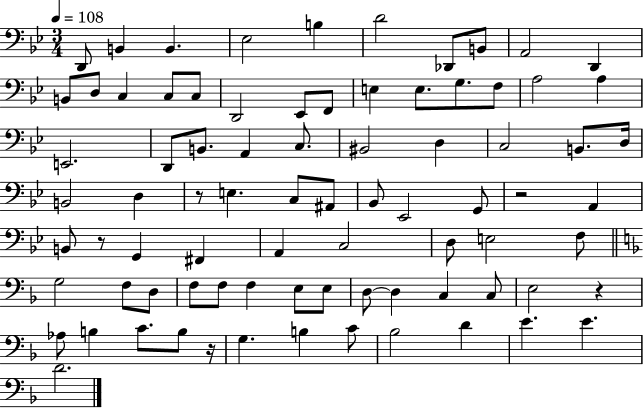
D2/e B2/q B2/q. Eb3/h B3/q D4/h Db2/e B2/e A2/h D2/q B2/e D3/e C3/q C3/e C3/e D2/h Eb2/e F2/e E3/q E3/e. G3/e. F3/e A3/h A3/q E2/h. D2/e B2/e. A2/q C3/e. B#2/h D3/q C3/h B2/e. D3/s B2/h D3/q R/e E3/q. C3/e A#2/e Bb2/e Eb2/h G2/e R/h A2/q B2/e R/e G2/q F#2/q A2/q C3/h D3/e E3/h F3/e G3/h F3/e D3/e F3/e F3/e F3/q E3/e E3/e D3/e D3/q C3/q C3/e E3/h R/q Ab3/e B3/q C4/e. B3/e R/s G3/q. B3/q C4/e Bb3/h D4/q E4/q. E4/q. D4/h.